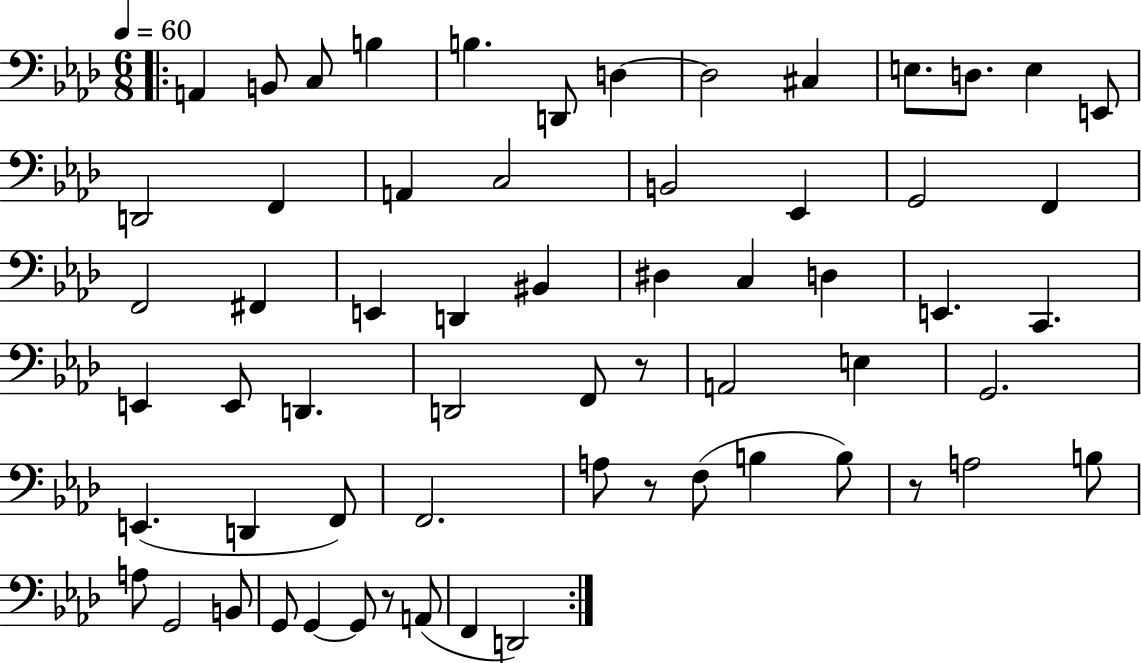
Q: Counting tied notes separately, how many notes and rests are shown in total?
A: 62